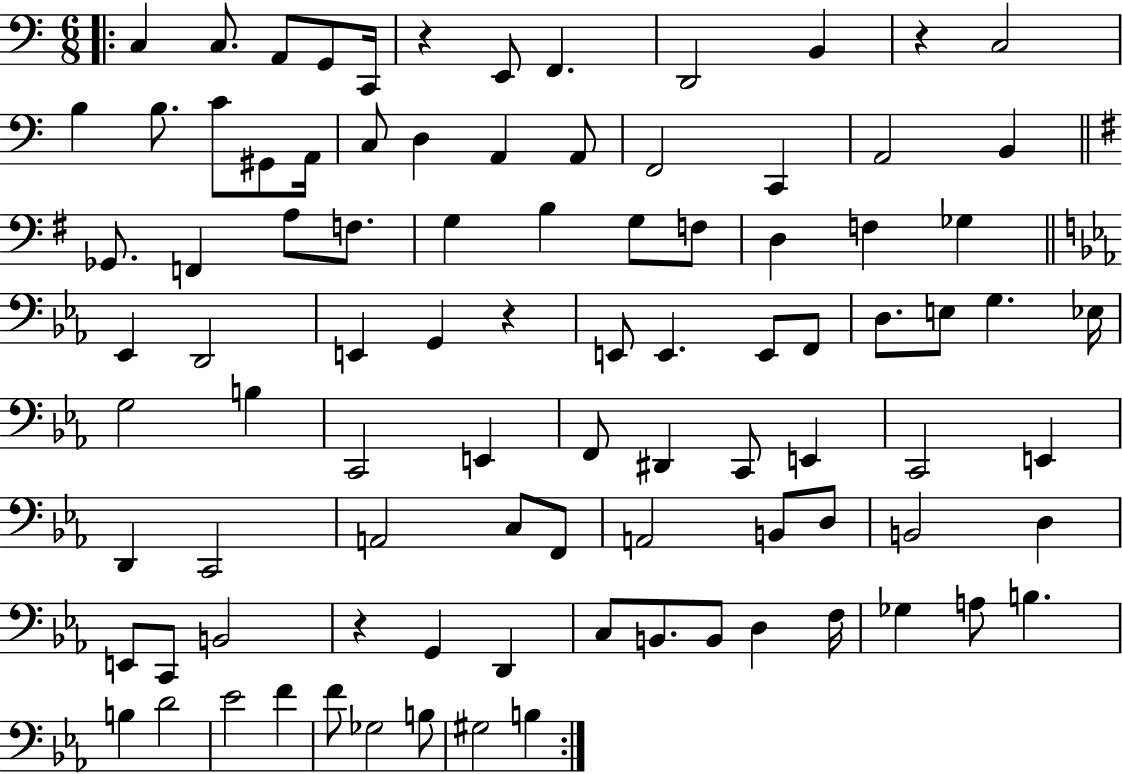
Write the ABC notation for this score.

X:1
T:
M:6/8
L:1/8
K:C clef=bass
|: C,2 C,3/2 A,, G,, C,,/2 | z2 E,, F,,3 | D,,4 B,,2 | z2 C,4 |
B,2 B,3/2 C ^G,, A,,/2 | C, D,2 A,,2 A,, | F,,4 C,,2 | A,,4 B,,2 ||
K:Em clef=bass
_G,,3/2 =F,,2 A, =F,3/2 | G,2 B,2 G, =F, | D,2 =F,2 _G,2 ||
K:Eb clef=bass
E,,2 D,,4 | =E,,2 G,,2 z2 | =E,, =E,,3 =E,, F,, | D,3/2 =E, G,3 _E,/2 |
G,4 =B,2 | C,,4 =E,,2 | F,, ^D,,2 C,, =E,,2 | C,,4 =E,,2 |
D,,2 C,,4 | =A,,4 C, F,, | =A,,4 =B,, D, | =B,,4 D,2 |
=E,, C,, =B,,4 | z2 G,,2 D,,2 | C, =B,,3/2 =B,, D,2 F,/2 | _G,2 =A, =B,3 |
=B,2 D4 | E4 F2 | F _G,4 =B, | ^G,4 =B,2 :|